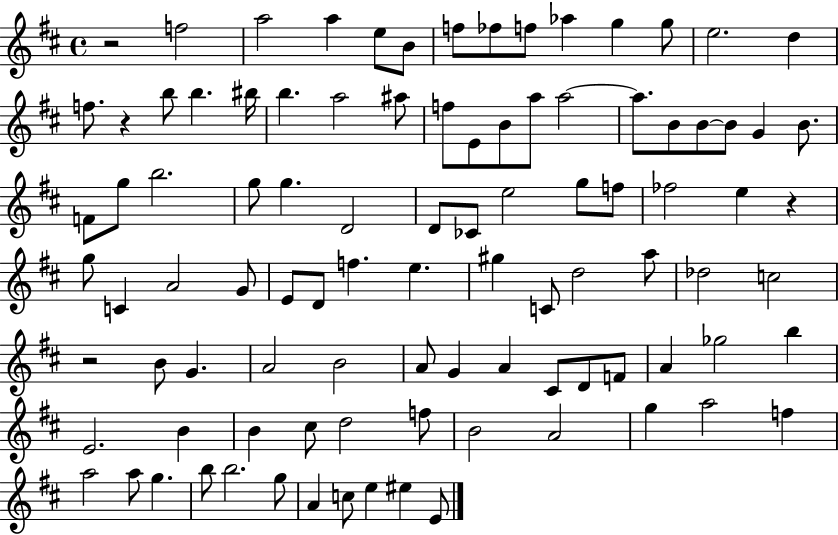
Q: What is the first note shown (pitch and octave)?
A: F5